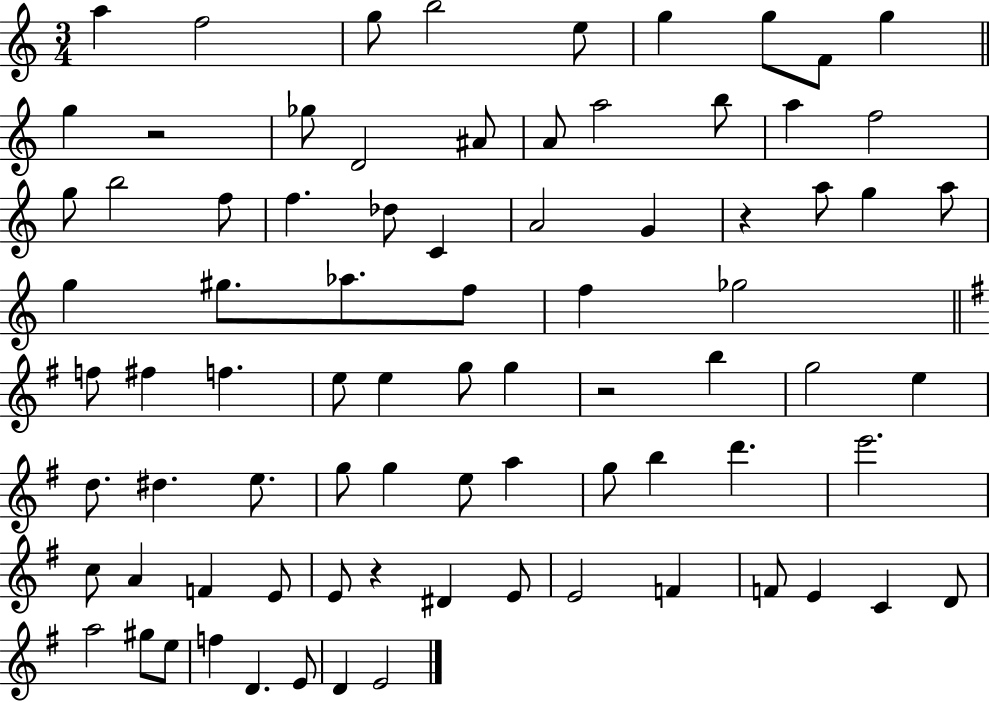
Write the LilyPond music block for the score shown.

{
  \clef treble
  \numericTimeSignature
  \time 3/4
  \key c \major
  a''4 f''2 | g''8 b''2 e''8 | g''4 g''8 f'8 g''4 | \bar "||" \break \key c \major g''4 r2 | ges''8 d'2 ais'8 | a'8 a''2 b''8 | a''4 f''2 | \break g''8 b''2 f''8 | f''4. des''8 c'4 | a'2 g'4 | r4 a''8 g''4 a''8 | \break g''4 gis''8. aes''8. f''8 | f''4 ges''2 | \bar "||" \break \key g \major f''8 fis''4 f''4. | e''8 e''4 g''8 g''4 | r2 b''4 | g''2 e''4 | \break d''8. dis''4. e''8. | g''8 g''4 e''8 a''4 | g''8 b''4 d'''4. | e'''2. | \break c''8 a'4 f'4 e'8 | e'8 r4 dis'4 e'8 | e'2 f'4 | f'8 e'4 c'4 d'8 | \break a''2 gis''8 e''8 | f''4 d'4. e'8 | d'4 e'2 | \bar "|."
}